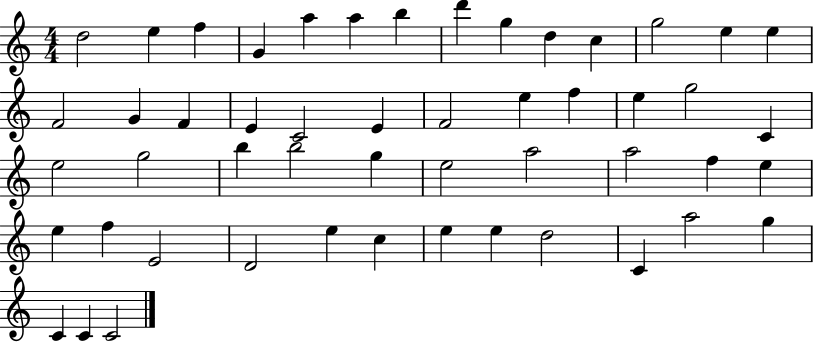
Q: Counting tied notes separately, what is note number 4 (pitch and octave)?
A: G4